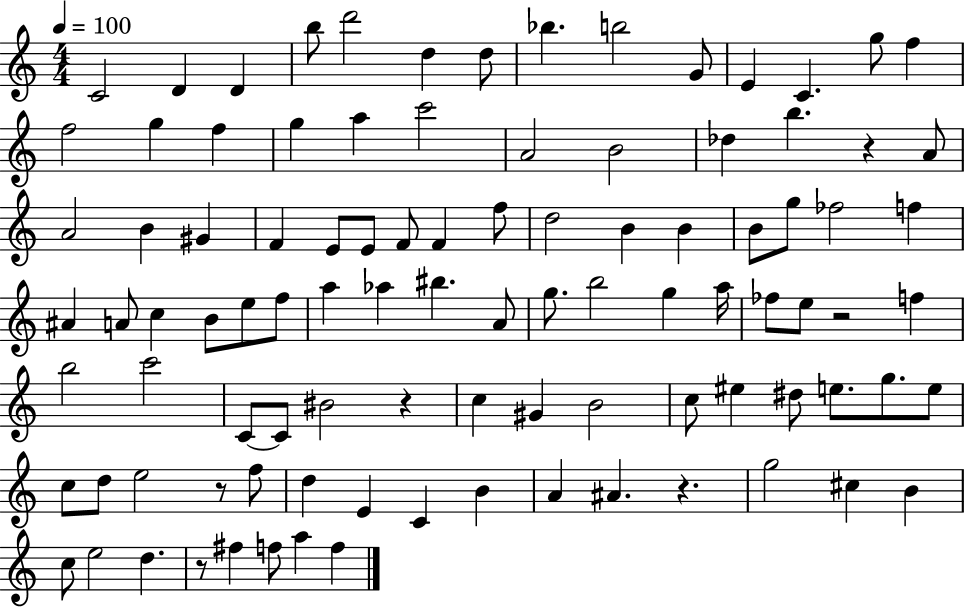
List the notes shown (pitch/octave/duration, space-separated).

C4/h D4/q D4/q B5/e D6/h D5/q D5/e Bb5/q. B5/h G4/e E4/q C4/q. G5/e F5/q F5/h G5/q F5/q G5/q A5/q C6/h A4/h B4/h Db5/q B5/q. R/q A4/e A4/h B4/q G#4/q F4/q E4/e E4/e F4/e F4/q F5/e D5/h B4/q B4/q B4/e G5/e Fb5/h F5/q A#4/q A4/e C5/q B4/e E5/e F5/e A5/q Ab5/q B#5/q. A4/e G5/e. B5/h G5/q A5/s Fb5/e E5/e R/h F5/q B5/h C6/h C4/e C4/e B#4/h R/q C5/q G#4/q B4/h C5/e E#5/q D#5/e E5/e. G5/e. E5/e C5/e D5/e E5/h R/e F5/e D5/q E4/q C4/q B4/q A4/q A#4/q. R/q. G5/h C#5/q B4/q C5/e E5/h D5/q. R/e F#5/q F5/e A5/q F5/q